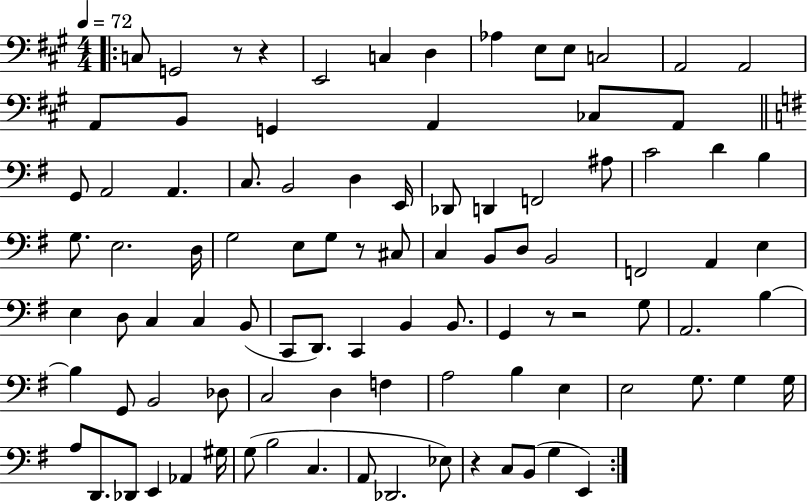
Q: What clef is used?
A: bass